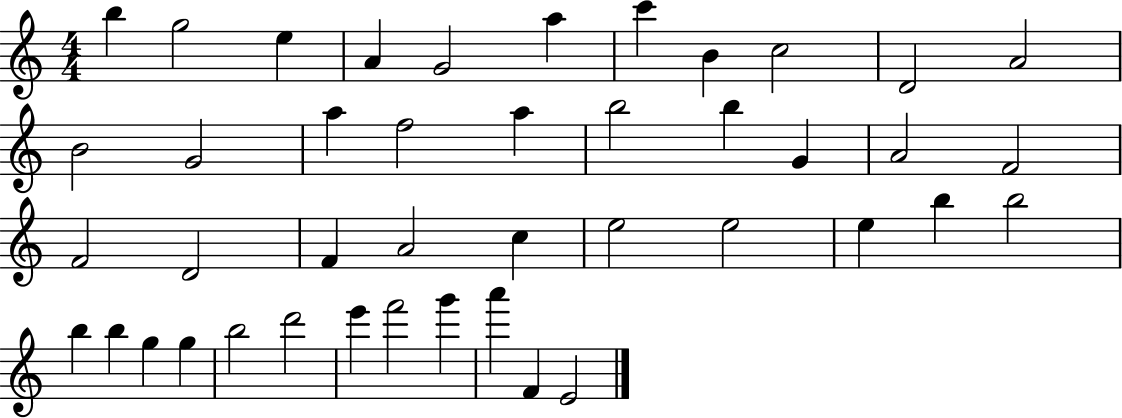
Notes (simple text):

B5/q G5/h E5/q A4/q G4/h A5/q C6/q B4/q C5/h D4/h A4/h B4/h G4/h A5/q F5/h A5/q B5/h B5/q G4/q A4/h F4/h F4/h D4/h F4/q A4/h C5/q E5/h E5/h E5/q B5/q B5/h B5/q B5/q G5/q G5/q B5/h D6/h E6/q F6/h G6/q A6/q F4/q E4/h